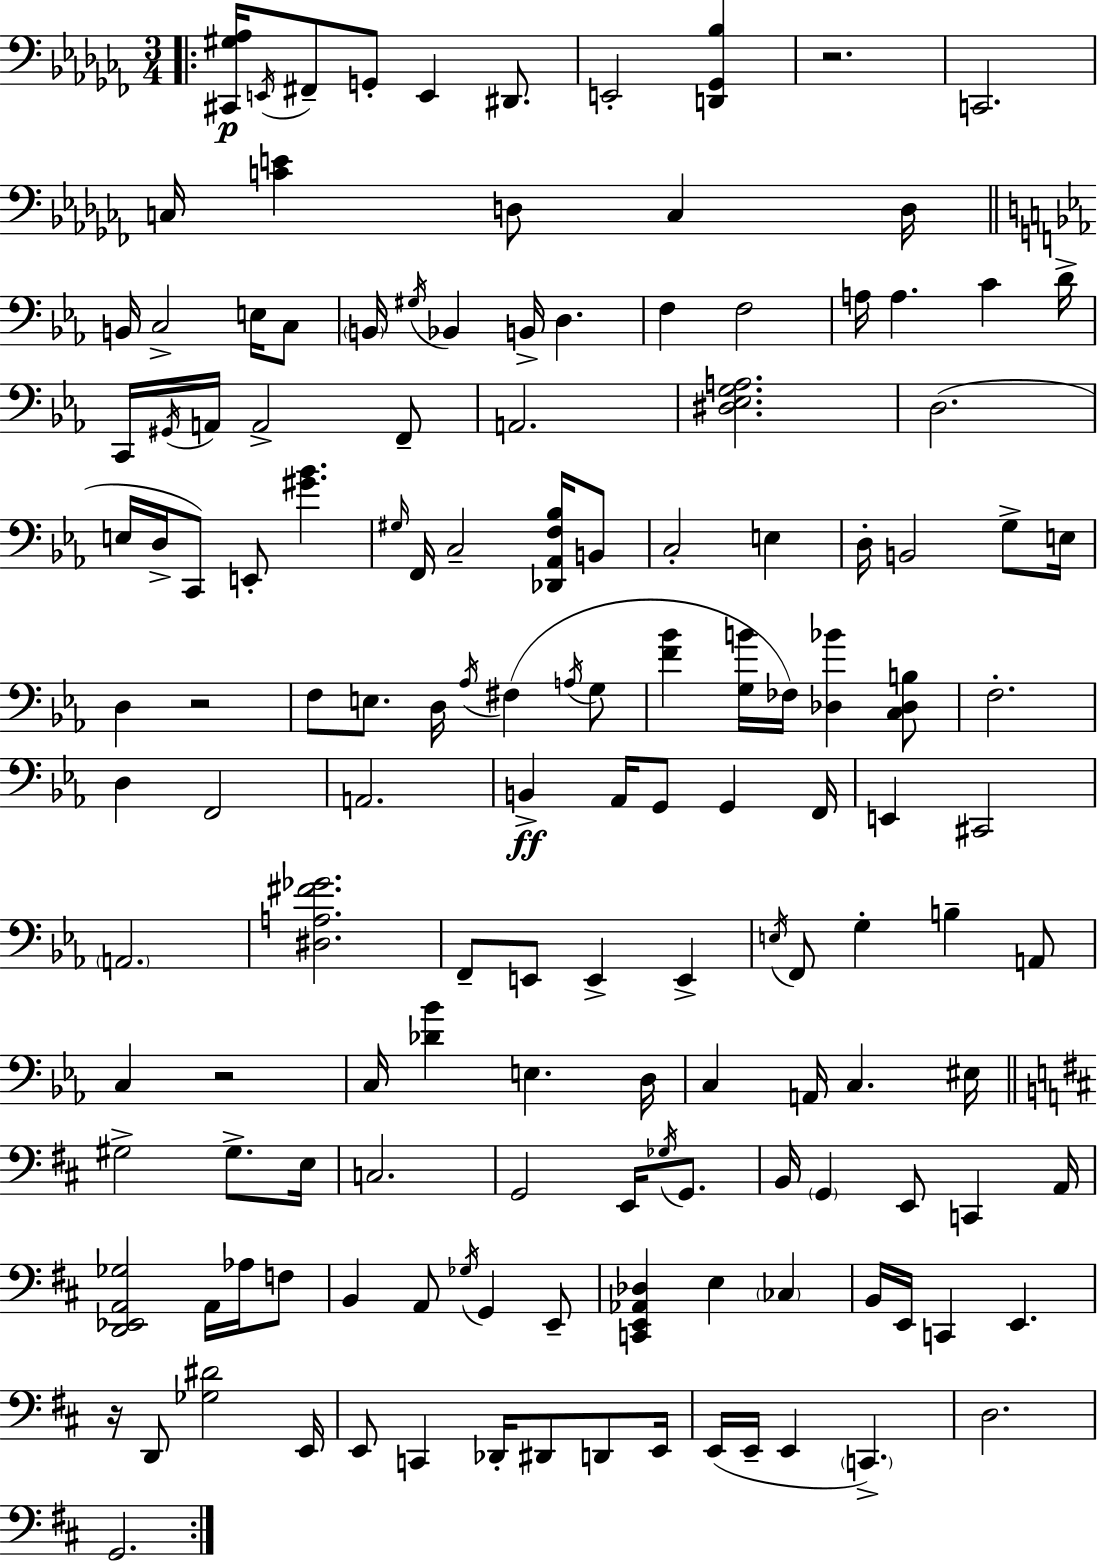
X:1
T:
M:3/4
L:1/8
K:Abm clef=bass
|: !p![^C,,^G,A,]/2 {/=E,,/2} !tenuto!^F,, .=G,, =E,,2 ^D,,3/2 | .=E,,4 [=D,,G,,B,]2 | z6 | =C,,6 |
=C,/2 [=C=E]2 =D, =C,2 =D,/2 ||
K:Eb clef=bass
=B,,/2 !accent!C,4 =E,/2 C, | =B,,/2 {/^G,/2} _B,,2 !accent!=B,,/2 D,3 | F,2 F,4 | =A,/2 =A,3 C2 !accent!D/2 |
C,,/2 {/^G,,/2} =A,,/2 !accent!=A,,4 !tenuto!F,, | =A,,6 | [^D,E,G,=A,]6 | (D,6 |
=E,/2 !accent!D,/2 C,,) .=E,, [^GB]3 | {^G,/2} F,,/2 !tenuto!C,4 [_D,,A,,F,B,]/2 =B,, | .C,4 =E,2 | .D,/2 =B,,4 !accent!G, =E,/2 |
D,2 z4 | F, =E,3/2 D,/2 {/A,/2} (^F,2 {/=A,/2} G, | [FB]2 [G,=B]/2 _F,/2) [_D,_B]2 [C,_D,=B,] | .F,6 |
D,2 F,,4 | =A,,6 | !ff!!accent!=B,,2 A,,/2 G,, G,,2 F,,/2 | =E,,2 ^C,,4 |
=A,,6 | [^D,=A,^F_G]6 | !tenuto!F,, =E,, !accent!=E,,2 !accent!=E,,2 | {/=E,/2} F,, .G,2 !tenuto!=B,2 =A,, |
C,2 z4 | C,/2 [_DB]2 =E,3 =D,/2 | C,2 =A,,/2 C,3 ^E,/2 ||
K:D clef=bass
!accent!^G,4 !accent!^G,3/2 E,/2 | =C,6 | G,,4 E,,/2 {/_G,/2} =G,,3/2 | B,,/2 G,,2 E,, =C,,2 A,,/2 |
[D,,_E,,A,,_G,]4 A,,/2 _A,/2 =F, | B,,2 A,, {/_G,/2} =G,,2 !tenuto!E,, | [=C,,E,,_A,,_D,]2 E,2 _C,2 | B,,/2 E,,/2 =C,,2 E,,3 |
z/2 D,, [_G,^D]4 E,,/2 | E,, =C,,2 ._D,,/2 ^D,, =D,, E,,/2 | (E,,/2 !tenuto!E,,/2 E,,2 !accent!=C,,3) | D,6 |
G,,6 :|